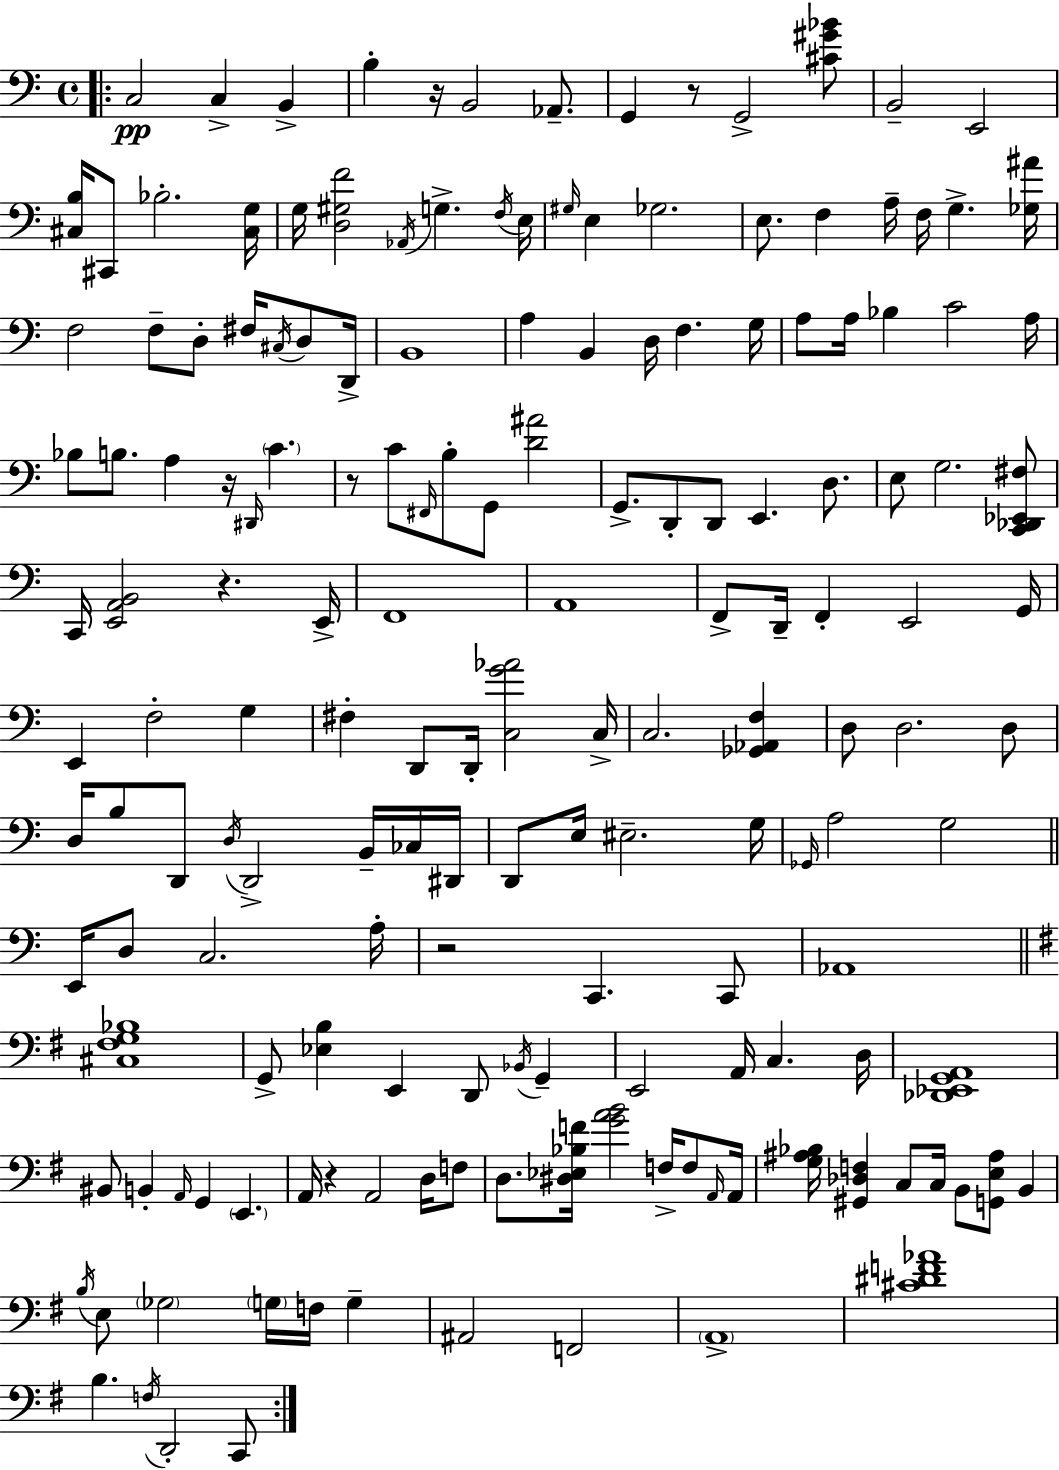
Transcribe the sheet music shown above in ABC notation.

X:1
T:
M:C
L:1/8
K:C clef=bass
|: !pp!C,4 !accent!C,2 !accent!B,,2 | .B,2 z/2 B,,4 !tenuto!_A,,3/2 | G,,2 z !accent!G,,4 [^C^G_B] | !tenuto!B,,4 E,,4 |
[^C,B,]/2 ^C,, ._B,6 [^C,G,]/2 | G,/2 [D,^G,F]4 {/_A,,/2} !accent!=G,3 {/F,/2} E,/2 | {^G,/2} E,2 _G,6 | E,3/2 F,2 !tenuto!A,/2 F,/2 !accent!G,3 [_G,^A]/2 |
F,4 !tenuto!F, .D, ^F,/2 {/^C,/2} D, !accent!D,,/2 | B,,8 | A,2 B,,2 D,/2 F,3 G,/2 | A, A,/2 _B,2 C4 A,/2 |
_B, =B,3/2 A,2 z/2 {^D,,/2} C3 | z C {^F,,/2} .B, G,, [D^A]4 | !accent!G,,3/2 .D,, D,, E,,3 D,3/2 | E, G,6 [C,,_D,,_E,,^F,] |
C,,/2 [E,,A,,B,,]4 z3 !accent!E,,/2 | F,,8 | A,,8 | !accent!F,, !tenuto!D,,/2 .F,,2 E,,4 G,,/2 |
E,,2 .F,4 G,2 | .^F,2 D,, .D,,/2 [C,G_A]4 !accent!C,/2 | C,6 [_G,,_A,,F,]2 | D, D,6 D, |
D,/2 B, D,, {/D,/2} !accent!D,,4 !tenuto!B,,/2 _C,/2 ^D,,/2 | D,, E,/2 !tenuto!^E,6 G,/2 | {_G,,/2} A,4 =G,4 ||
K:C clef=bass
E,,/2 D, C,6 .A,/2 | z4 C,,3 C,, | _A,,8 ||
K:G clef=bass
[^C,F,G,_B,]8 | !accent!G,, [_E,B,]2 =E,,2 D,, {/_B,,/2} !tenuto!G,,2 | E,,4 A,,/2 C,3 D,/2 | [_D,,_E,,G,,A,,]8 |
^B,, .=B,,2 {A,,/2} G,,2 E,,3 | A,,/2 z2 A,,4 D,/2 =F, | D,3/2 [^D,_E,_B,=F]/2 [GA=B]4 !accent!=F,/2 =F, {A,,/2} A,,/2 | [G,^A,_B,]/2 [^G,,_D,=F,]2 C, C,/2 =B,, [=G,,E,^A,] =B,,2 |
{/B,/2} E, _G,4 =G,/2 =F,/2 !tenuto!=G,2 | ^A,,4 =F,,4 | !accent!A,,8 | [^C^D=F_A]8 |
B,3 {/=F,/2} .D,,4 C,, :|